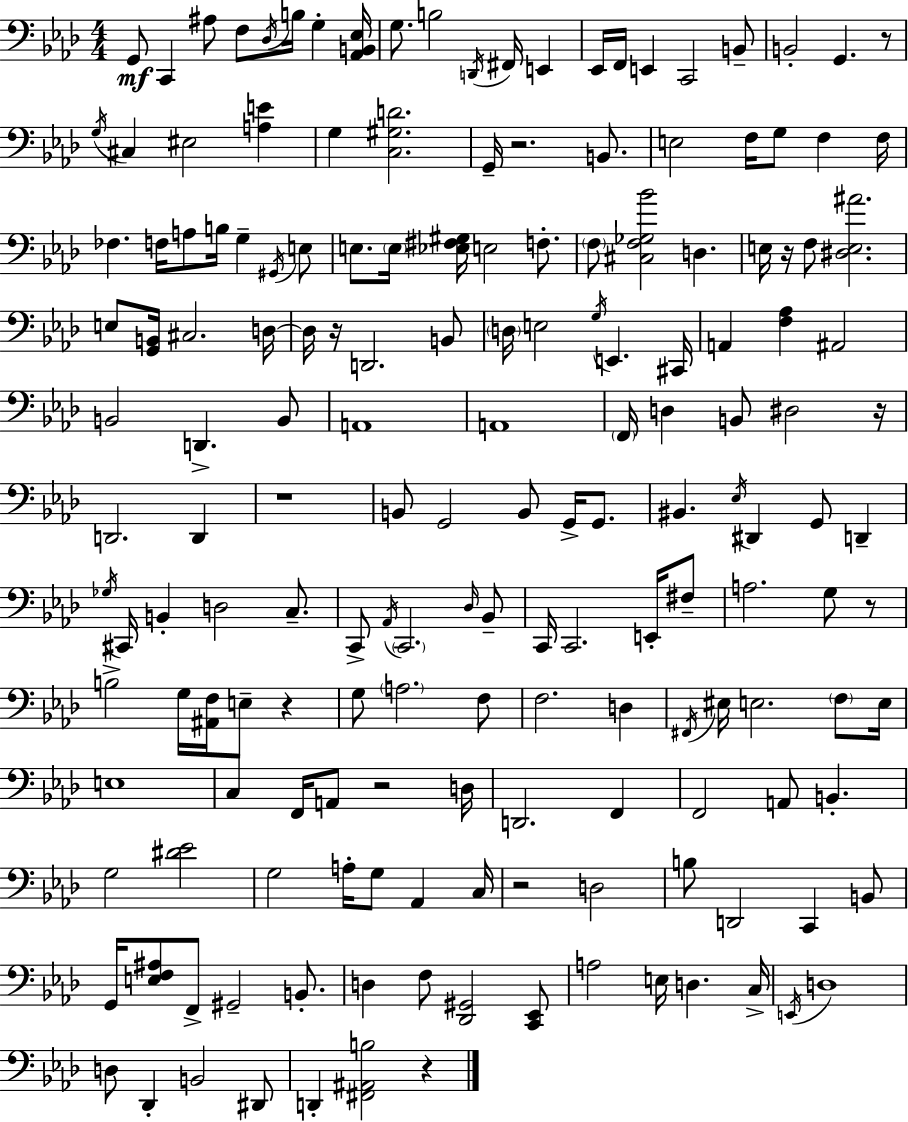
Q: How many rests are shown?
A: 11